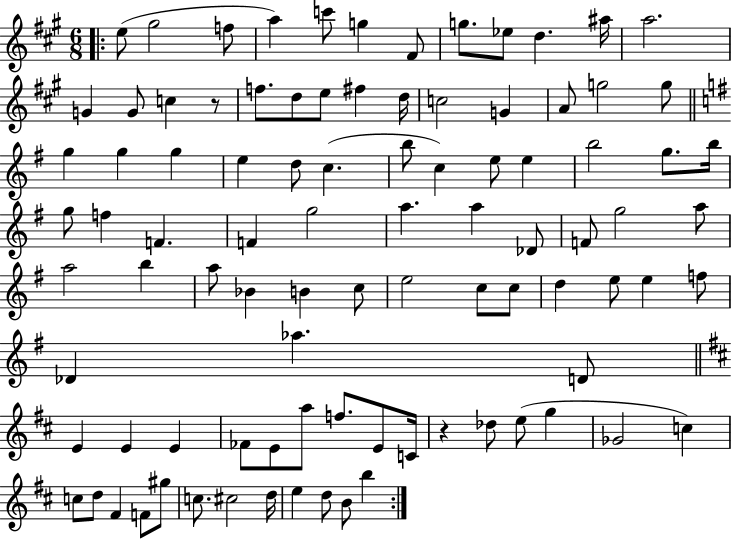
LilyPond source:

{
  \clef treble
  \numericTimeSignature
  \time 6/8
  \key a \major
  \repeat volta 2 { \bar ".|:" e''8( gis''2 f''8 | a''4) c'''8 g''4 fis'8 | g''8. ees''8 d''4. ais''16 | a''2. | \break g'4 g'8 c''4 r8 | f''8. d''8 e''8 fis''4 d''16 | c''2 g'4 | a'8 g''2 g''8 | \break \bar "||" \break \key g \major g''4 g''4 g''4 | e''4 d''8 c''4.( | b''8 c''4) e''8 e''4 | b''2 g''8. b''16 | \break g''8 f''4 f'4. | f'4 g''2 | a''4. a''4 des'8 | f'8 g''2 a''8 | \break a''2 b''4 | a''8 bes'4 b'4 c''8 | e''2 c''8 c''8 | d''4 e''8 e''4 f''8 | \break des'4 aes''4. d'8 | \bar "||" \break \key d \major e'4 e'4 e'4 | fes'8 e'8 a''8 f''8. e'8 c'16 | r4 des''8 e''8( g''4 | ges'2 c''4) | \break c''8 d''8 fis'4 f'8 gis''8 | c''8. cis''2 d''16 | e''4 d''8 b'8 b''4 | }
}